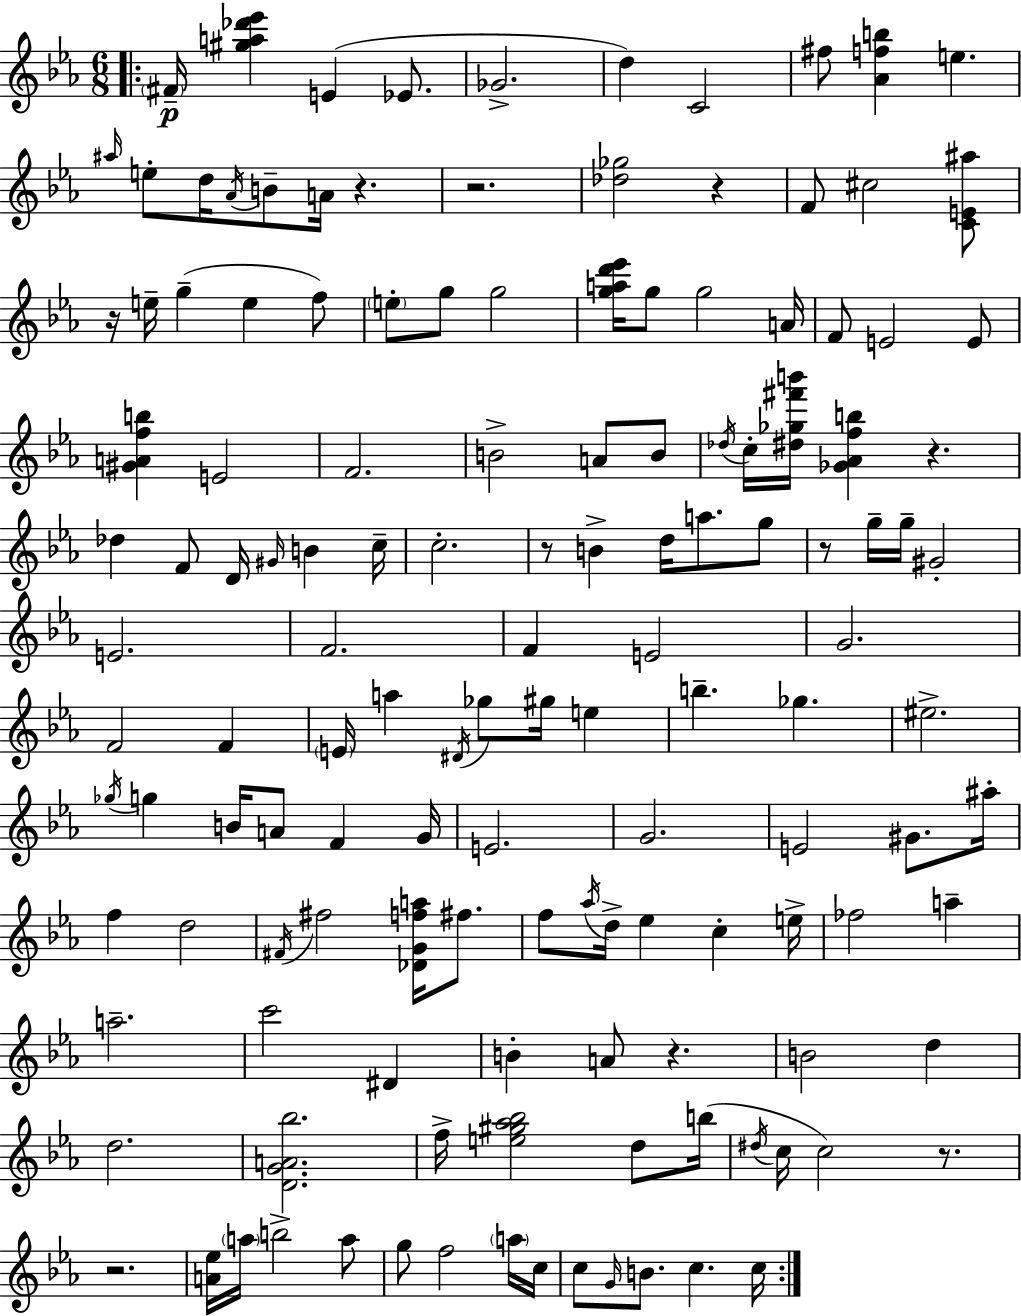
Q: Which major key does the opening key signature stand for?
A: Eb major